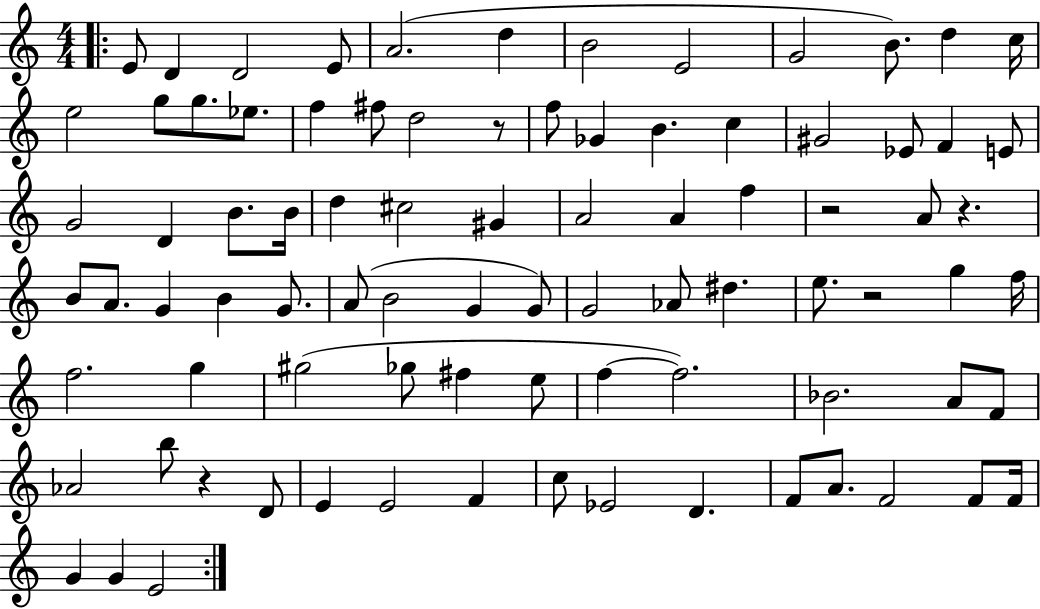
E4/e D4/q D4/h E4/e A4/h. D5/q B4/h E4/h G4/h B4/e. D5/q C5/s E5/h G5/e G5/e. Eb5/e. F5/q F#5/e D5/h R/e F5/e Gb4/q B4/q. C5/q G#4/h Eb4/e F4/q E4/e G4/h D4/q B4/e. B4/s D5/q C#5/h G#4/q A4/h A4/q F5/q R/h A4/e R/q. B4/e A4/e. G4/q B4/q G4/e. A4/e B4/h G4/q G4/e G4/h Ab4/e D#5/q. E5/e. R/h G5/q F5/s F5/h. G5/q G#5/h Gb5/e F#5/q E5/e F5/q F5/h. Bb4/h. A4/e F4/e Ab4/h B5/e R/q D4/e E4/q E4/h F4/q C5/e Eb4/h D4/q. F4/e A4/e. F4/h F4/e F4/s G4/q G4/q E4/h